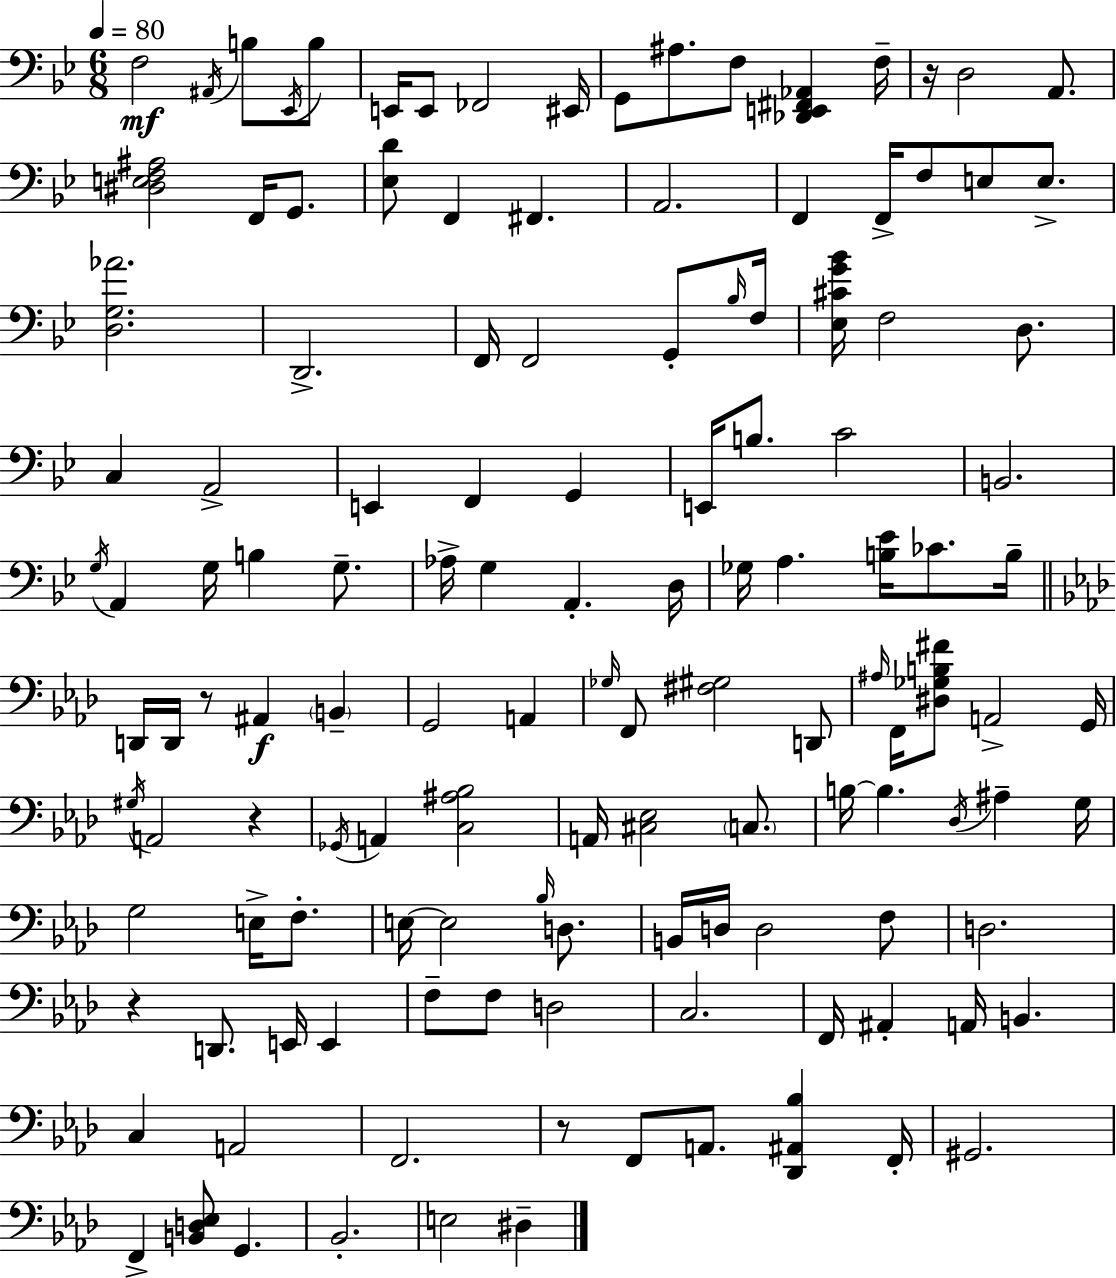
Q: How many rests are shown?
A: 5